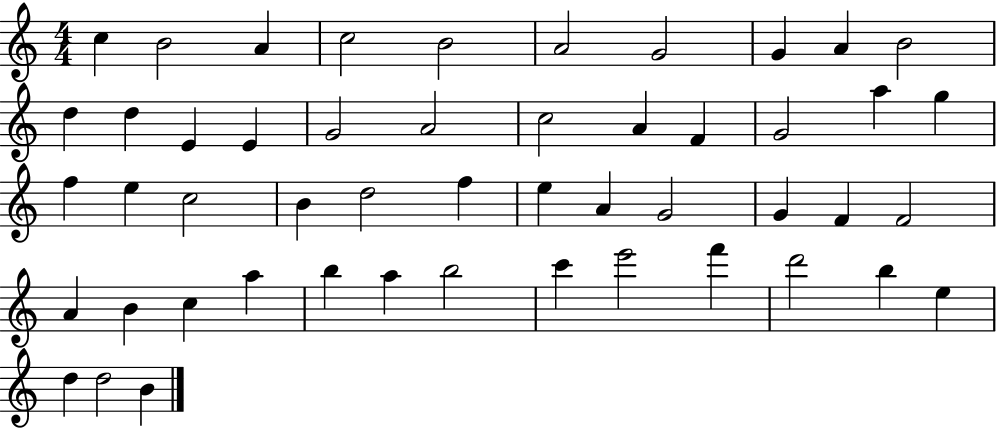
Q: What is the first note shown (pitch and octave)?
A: C5